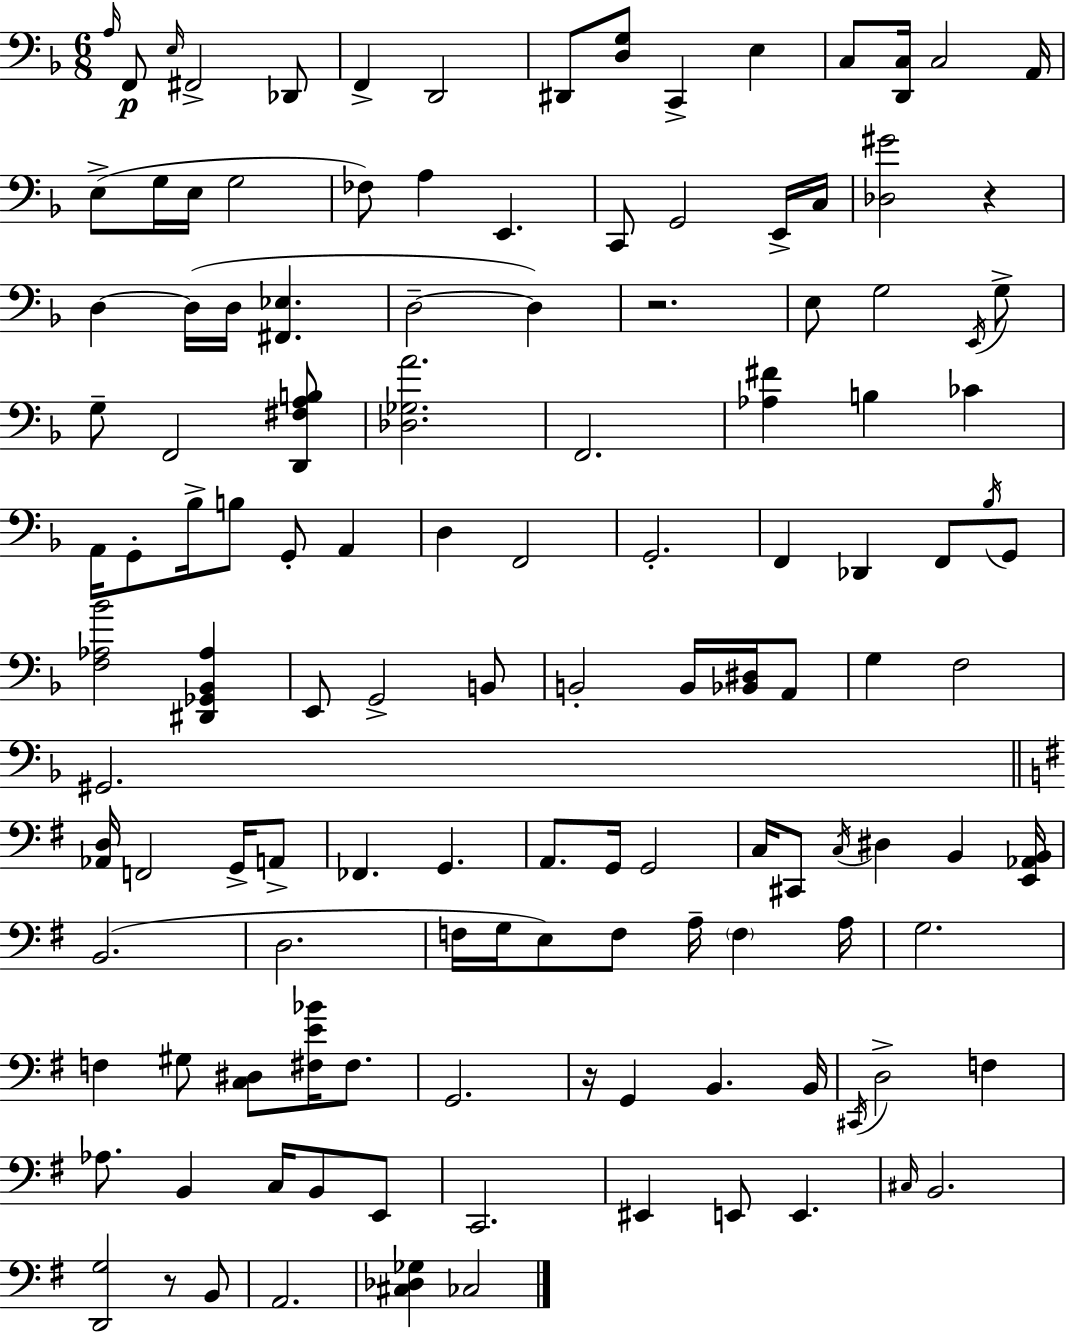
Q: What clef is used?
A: bass